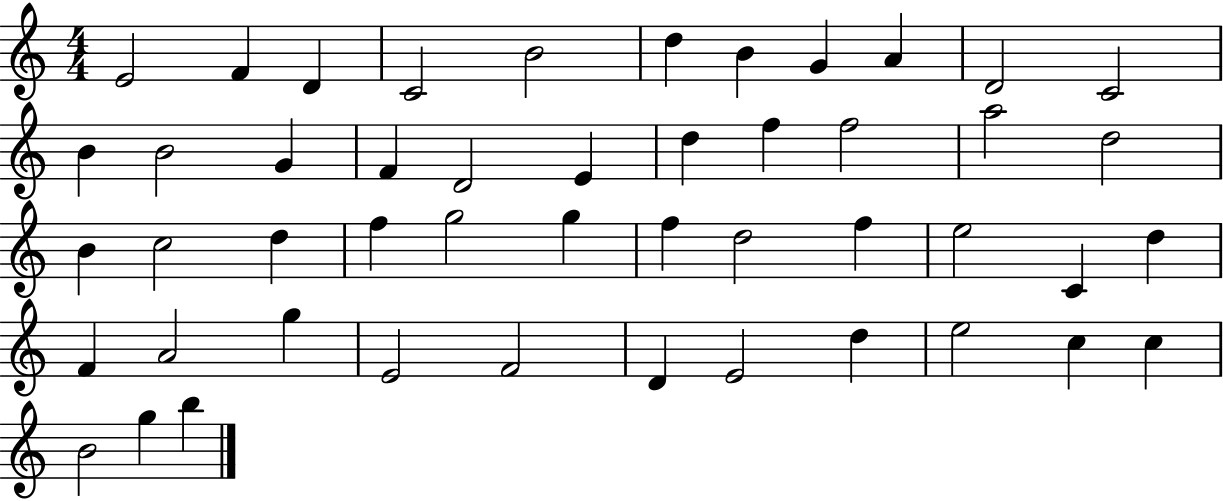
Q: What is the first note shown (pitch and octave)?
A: E4